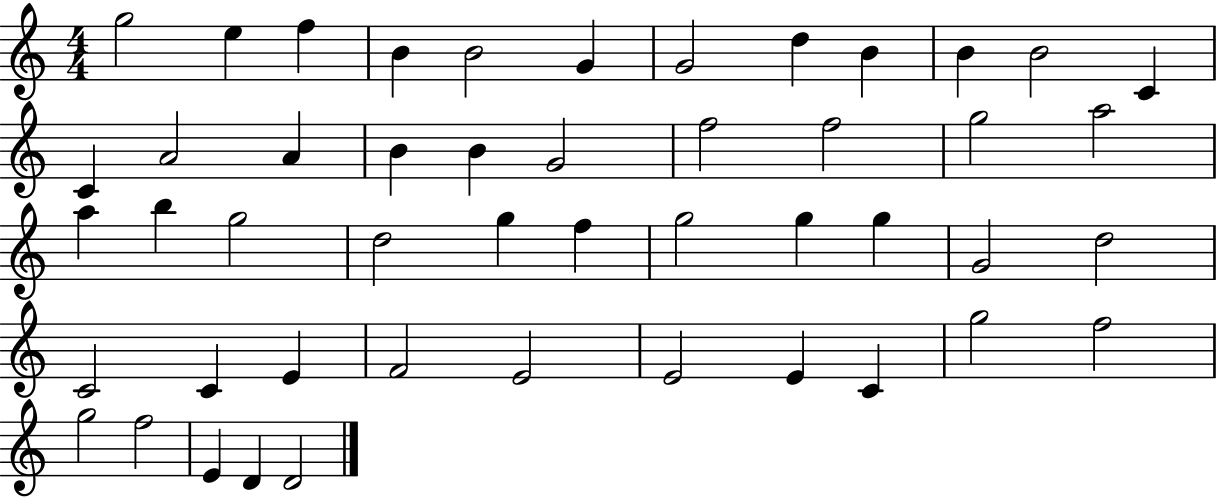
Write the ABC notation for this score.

X:1
T:
M:4/4
L:1/8
K:C
g4 e2 f2 | B2 B4 G2 | G4 d2 B2 | B2 B4 C2 |
C2 A4 A2 | B2 B2 G4 | f4 f4 | g4 a4 |
a2 b2 g4 | d4 g2 f2 | g4 g2 g2 | G4 d4 |
C4 C2 E2 | F4 E4 | E4 E2 C2 | g4 f4 |
g4 f4 | E2 D2 D4 |]